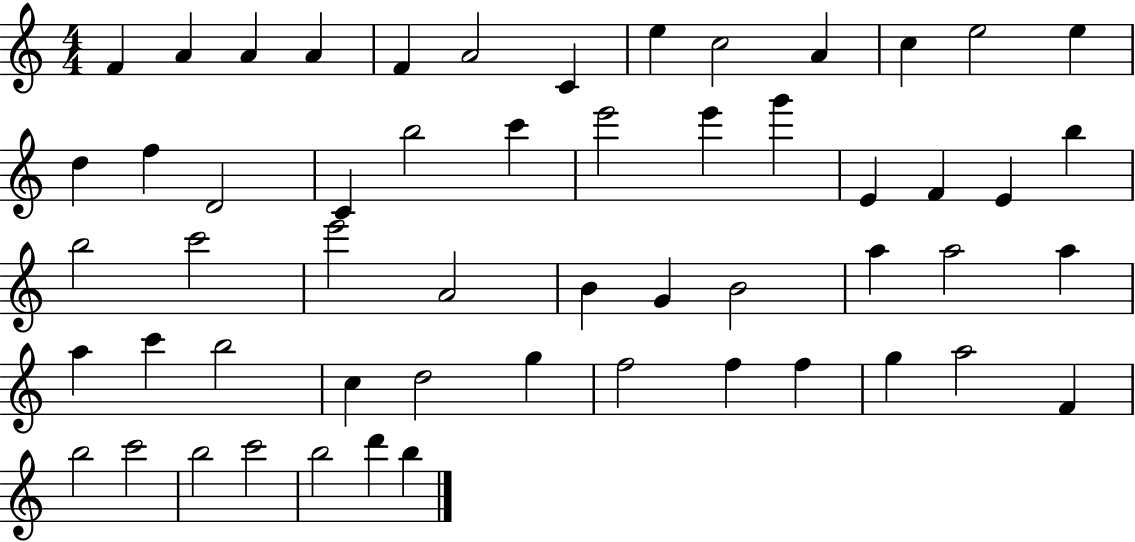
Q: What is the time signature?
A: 4/4